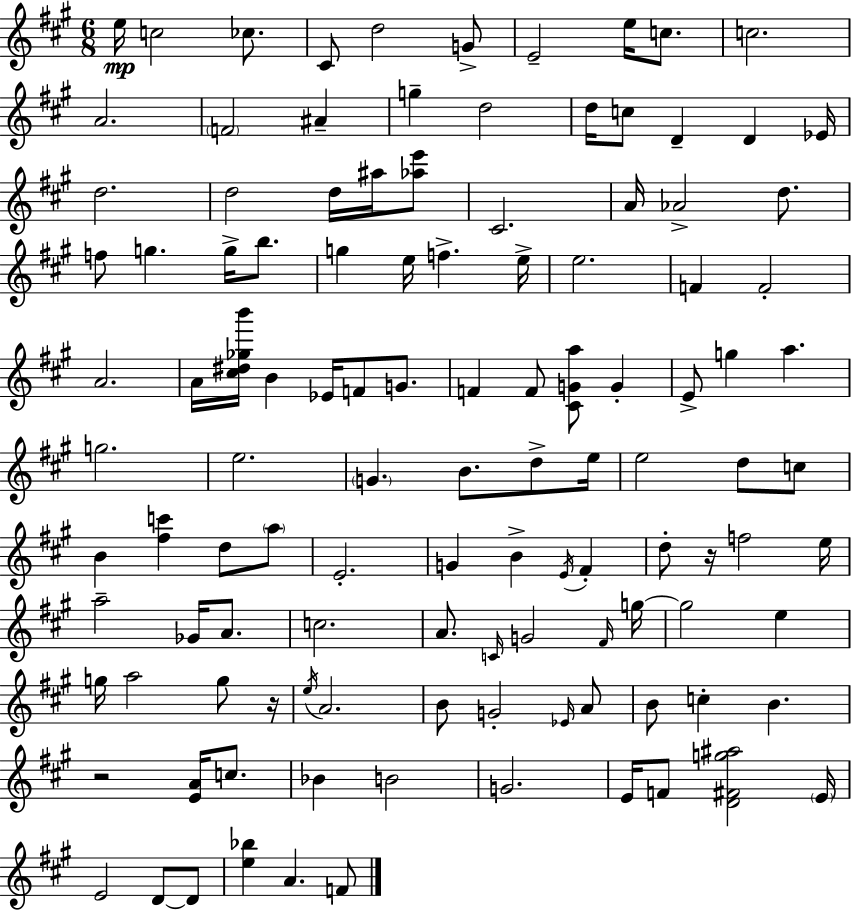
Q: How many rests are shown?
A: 3